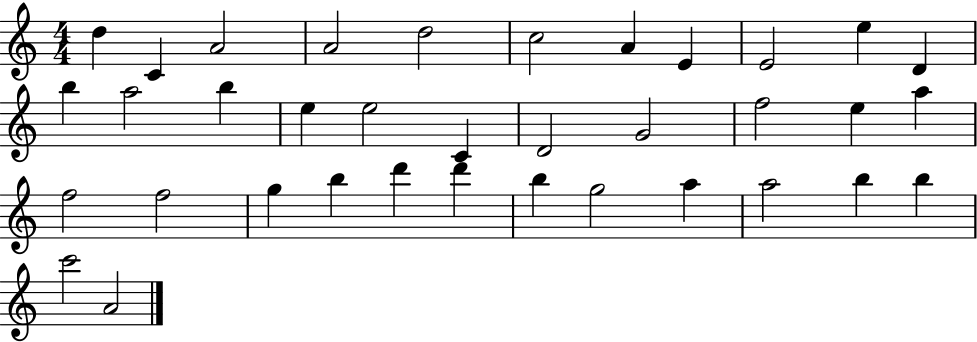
X:1
T:
M:4/4
L:1/8
K:C
d2 C2 A4 | A4 d4 | c4 A2 E2 | E4 e2 D2 |
b2 a4 b2 | e2 e4 C2 | D4 G4 | f4 e2 a2 |
f4 f4 | g2 b2 d'2 d'2 | b2 g4 a2 | a4 b2 b2 |
c'4 A4 |]